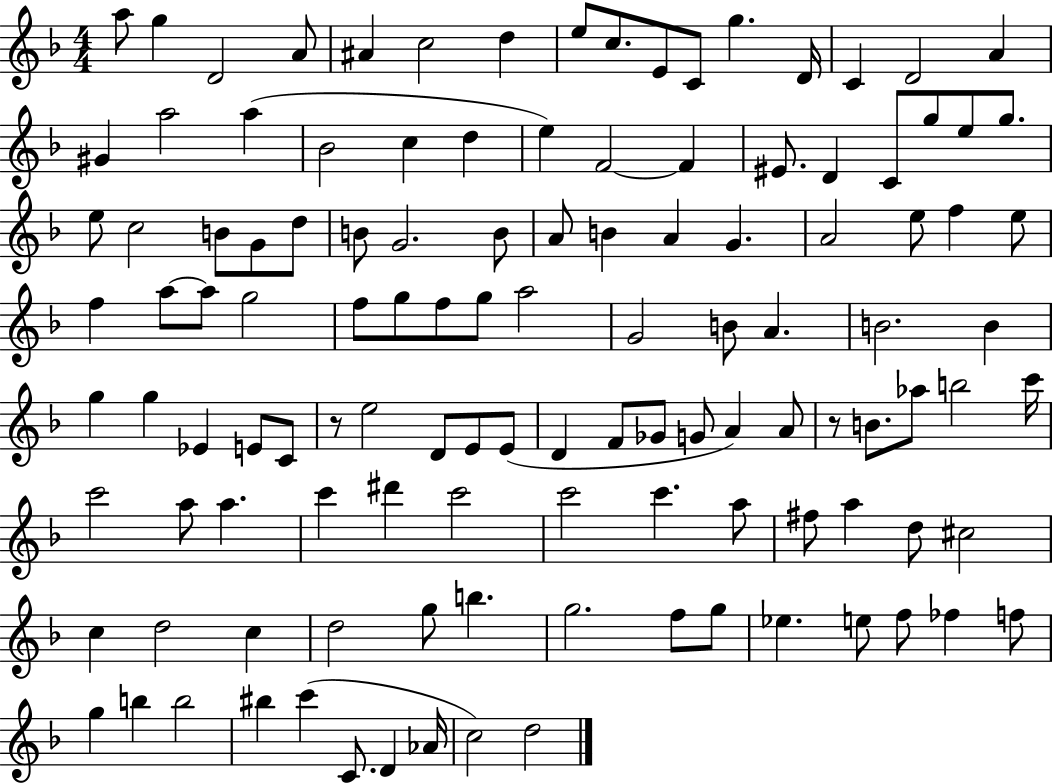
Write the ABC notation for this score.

X:1
T:
M:4/4
L:1/8
K:F
a g2 D4 A | ^A2 c4 d2 | e c3/2 E C g3 D/2 | C2 D4 A2 |
^G2 a4 (a2 | B4 c2 d2 | e2) F4- F2 | ^E3/2 D2 C g =e g3/2 |
e c4 =B G d | =B G6 =B | A =B2 A2 G3 | A4 e f2 e |
f2 a- a g4 | f g f g a4 | G4 =B A3 | =B6 =B2 |
g2 g2 _E2 =E C | z e4 D E (E | D2 F _G =G A2) A | z =B3/2 _a =b4 c'/2 |
c'4 a a3 | c'2 ^d'2 c'4 | c'4 c'3 a | ^f a2 d ^c4 |
c2 d4 c2 | d4 g =b3 | g6 f g | _e3 =e f _f2 =f |
g2 =b2 =b4 | ^b2 (c'2 C3/2 D2 _A/2 | c4) d4 |]